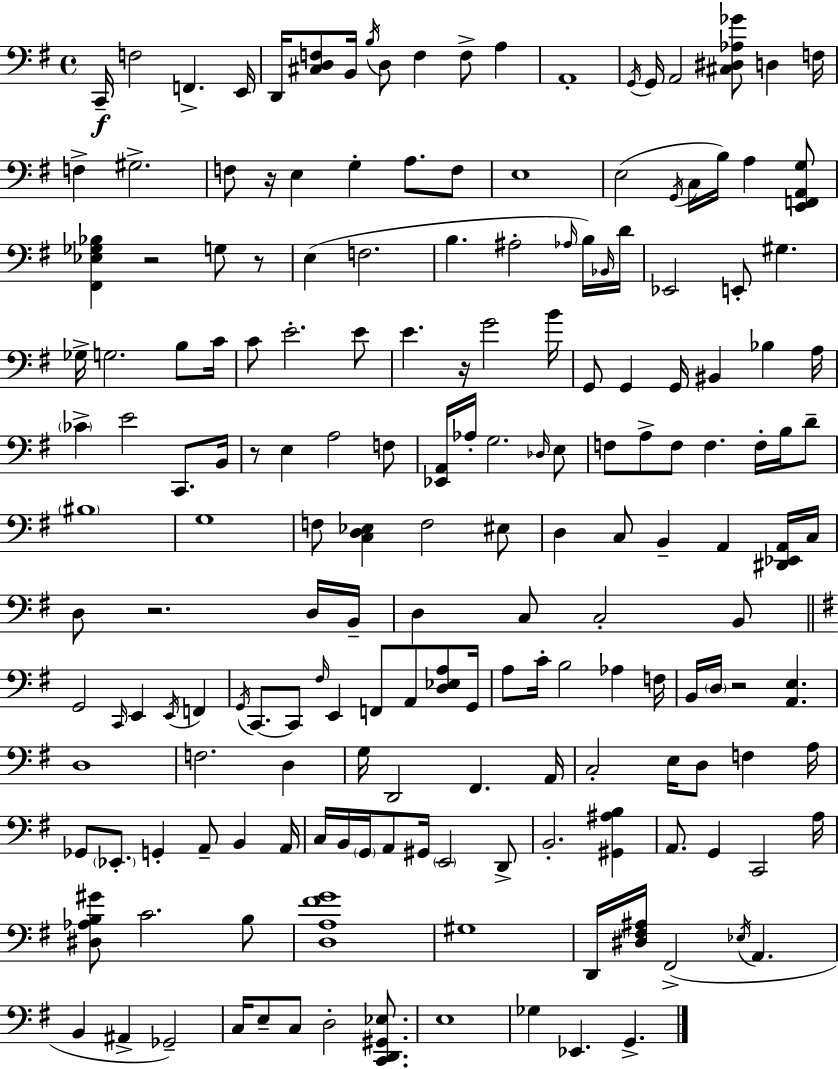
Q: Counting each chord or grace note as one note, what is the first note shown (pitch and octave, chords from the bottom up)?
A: C2